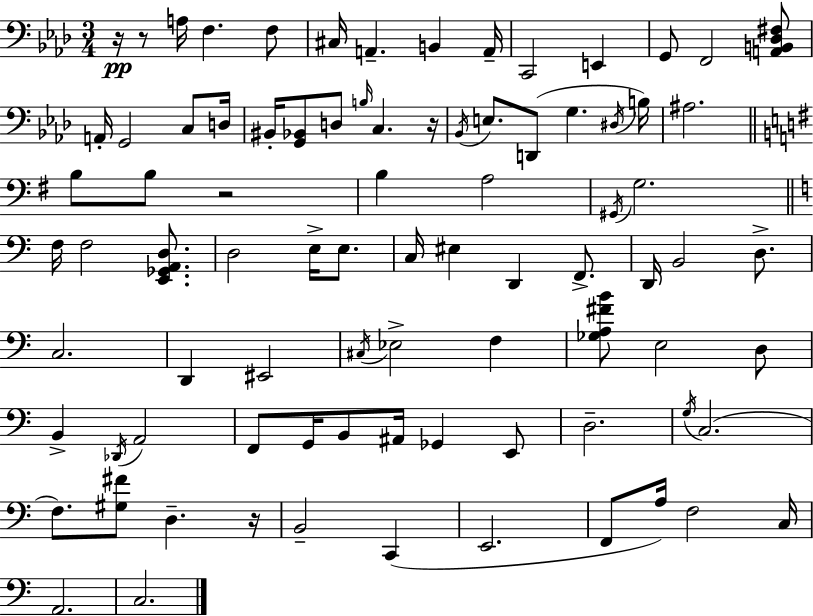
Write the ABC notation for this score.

X:1
T:
M:3/4
L:1/8
K:Fm clef=bass
!pp!z/2 z =A,/2 F,3 F, | ^C,/2 !tenuto!=A,,3 =B,,2 !tenuto!=A,,/2 | C,,4 =E,,2 | G,, F,,4 [=A,,=B,,D,^F,] |
.=A,,/2 G,,4 C, =D,/2 | .^B,,/2 [G,,_B,,] =D, {=B,/2} C,3 z/2 | {/B,,/2} =E,3/2 (=D,, G,3 {/^D,/2} =B,/2) | ^A,6 ||
K:Em clef=bass
B, B, z4 | B,2 A,4 | {/^G,,/2} =G,6 ||
K:C clef=bass
F,/2 F,4 [E,,_G,,A,,D,]3/2 | D,4 !accent!E,/2 E,3/2 | C,/2 ^E,2 D,,2 !accent!F,,3/2 | D,,/2 B,,4 !accent!D,3/2 |
C,6 | D,,2 ^E,,4 | {/^C,/2} !accent!_E,4 F,2 | [_G,A,^FB] E,4 D, |
!accent!B,,2 {/_D,,/2} A,,4 | F,, G,,/2 B,, ^A,,/2 _G,,2 E,, | !tenuto!D,6 | {/G,/2} (C,6 |
F,3/2) [^G,^F] !tenuto!D,3 z/2 | !tenuto!B,,4 (C,,2 | E,,6 | F,, A,/2) F,4 C,/2 |
A,,6 | C,6 |]